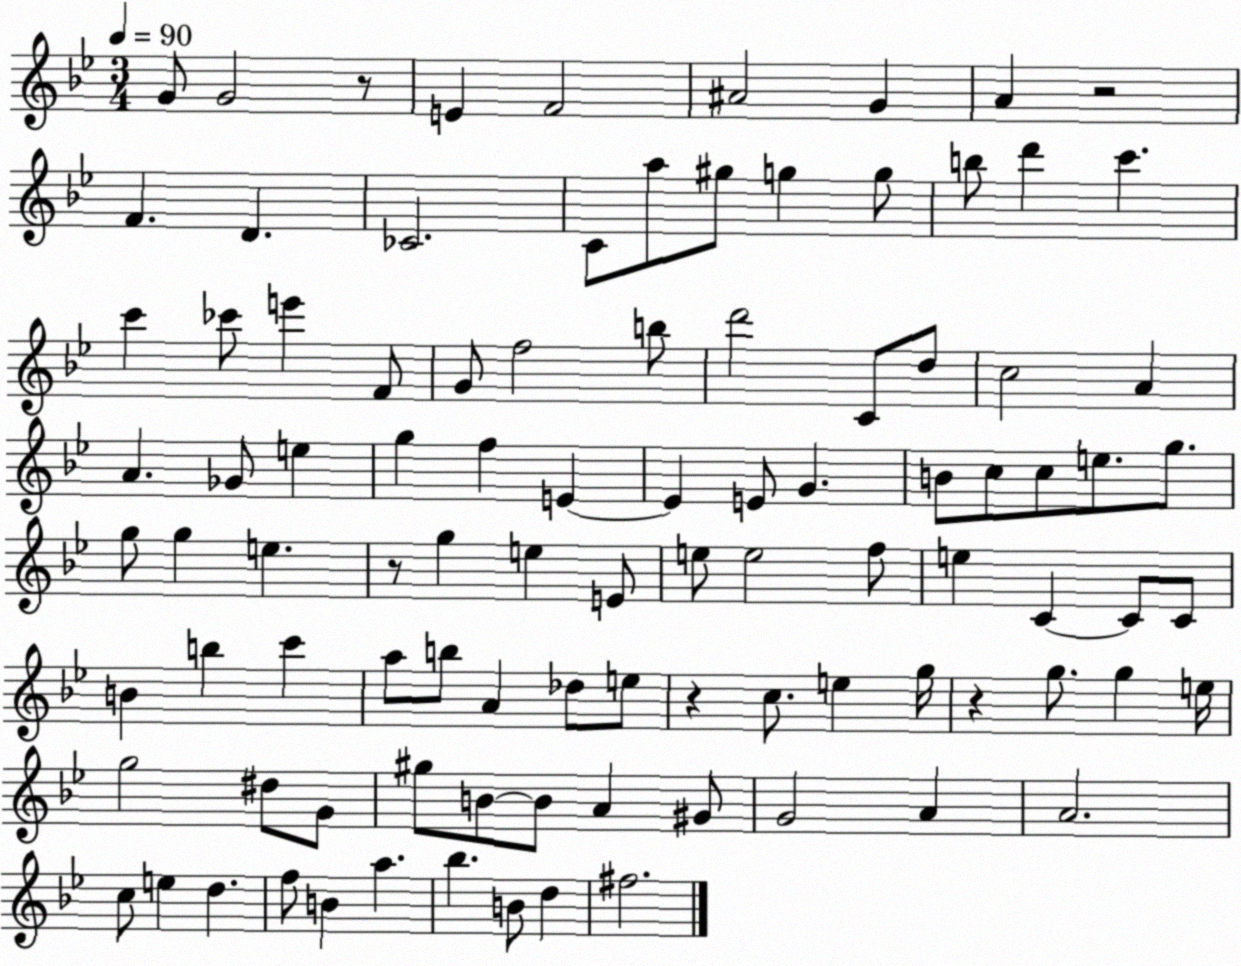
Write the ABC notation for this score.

X:1
T:
M:3/4
L:1/8
Q:1/4=90
K:Bb
G G4 z | =E2 F4 | ^A4 G2 | A2 z4 |
F3 D3 | _C6 | C a ^g =g2 =g | =b d'2 c'3 |
c'2 _c' =e'2 F | G f4 =b | d'4 C d | c4 A2 |
A3 _G =e2 | g2 f2 =E2- | =E2 =E G3 | =B c c =e3/2 g3/2 |
g g2 =e3 | z g2 =e2 =E | =e =e4 f | =e2 C2- C C |
=B2 =b2 c'2 | a =b A2 _d =e | z2 c3/2 =e2 g/2 | z2 g3/2 g2 =e/2 |
g4 ^d G | ^g =B- =B A2 ^G | G4 A2 | A6 |
c =e2 d3 | f =B2 a3 | b3 =B d2 | ^f6 |]